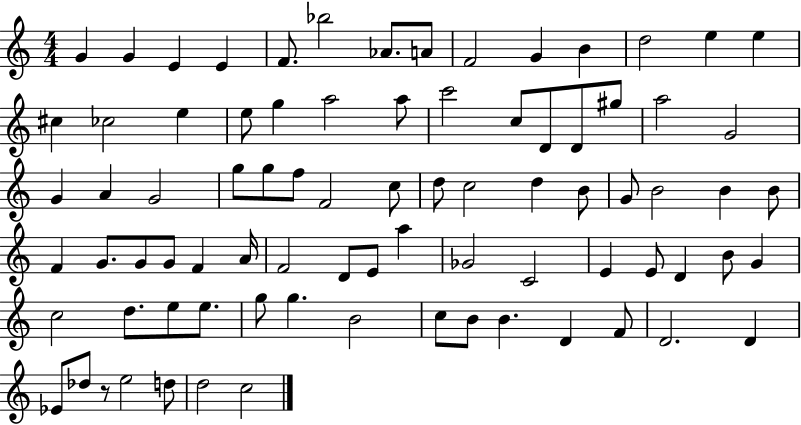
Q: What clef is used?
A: treble